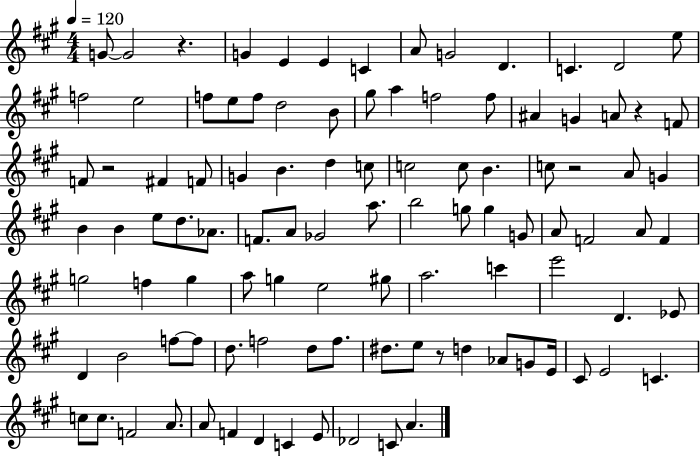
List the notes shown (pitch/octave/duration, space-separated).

G4/e G4/h R/q. G4/q E4/q E4/q C4/q A4/e G4/h D4/q. C4/q. D4/h E5/e F5/h E5/h F5/e E5/e F5/e D5/h B4/e G#5/e A5/q F5/h F5/e A#4/q G4/q A4/e R/q F4/e F4/e R/h F#4/q F4/e G4/q B4/q. D5/q C5/e C5/h C5/e B4/q. C5/e R/h A4/e G4/q B4/q B4/q E5/e D5/e. Ab4/e. F4/e. A4/e Gb4/h A5/e. B5/h G5/e G5/q G4/e A4/e F4/h A4/e F4/q G5/h F5/q G5/q A5/e G5/q E5/h G#5/e A5/h. C6/q E6/h D4/q. Eb4/e D4/q B4/h F5/e F5/e D5/e. F5/h D5/e F5/e. D#5/e. E5/e R/e D5/q Ab4/e G4/e E4/s C#4/e E4/h C4/q. C5/e C5/e. F4/h A4/e. A4/e F4/q D4/q C4/q E4/e Db4/h C4/e A4/q.